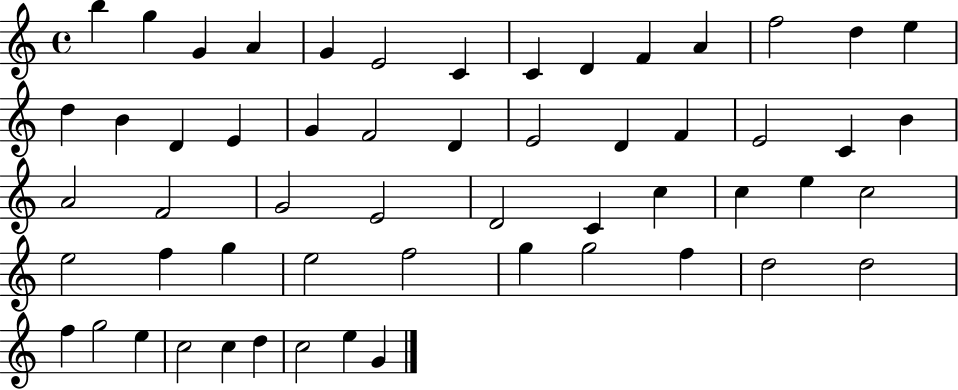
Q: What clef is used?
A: treble